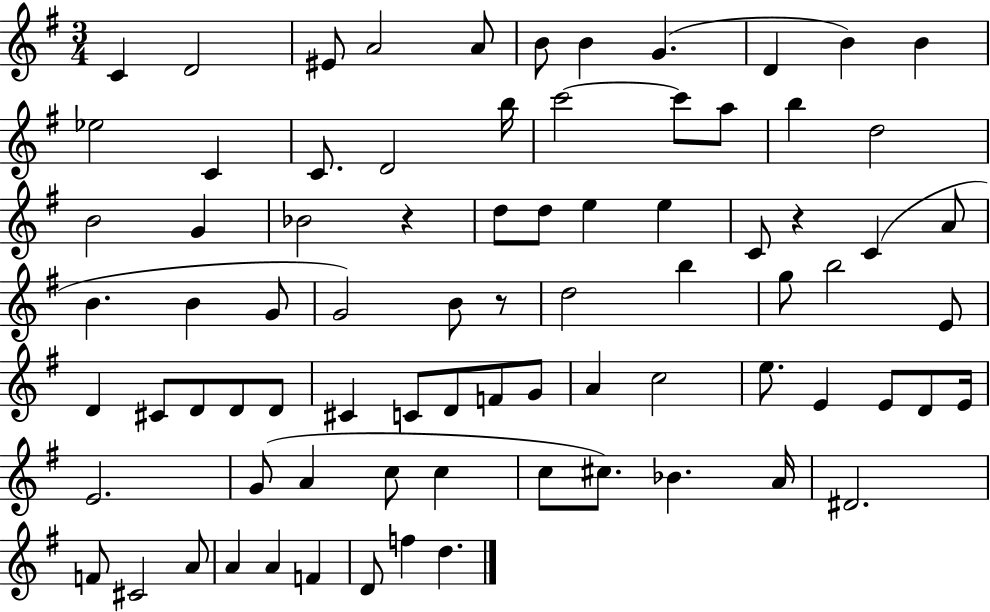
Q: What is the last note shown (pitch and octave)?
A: D5